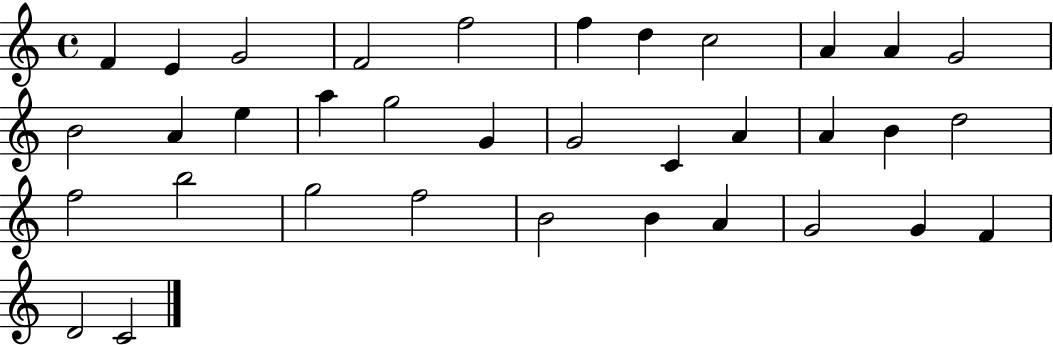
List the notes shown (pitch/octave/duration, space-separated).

F4/q E4/q G4/h F4/h F5/h F5/q D5/q C5/h A4/q A4/q G4/h B4/h A4/q E5/q A5/q G5/h G4/q G4/h C4/q A4/q A4/q B4/q D5/h F5/h B5/h G5/h F5/h B4/h B4/q A4/q G4/h G4/q F4/q D4/h C4/h